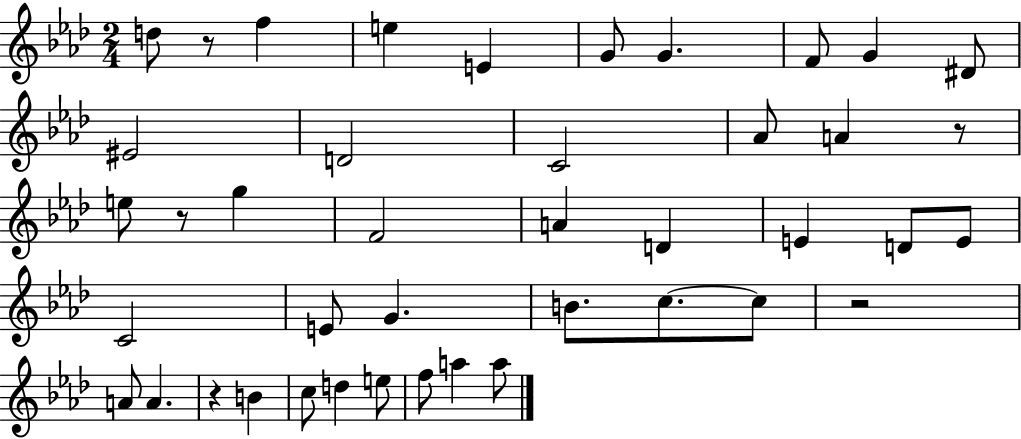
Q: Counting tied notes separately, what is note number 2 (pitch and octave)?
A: F5